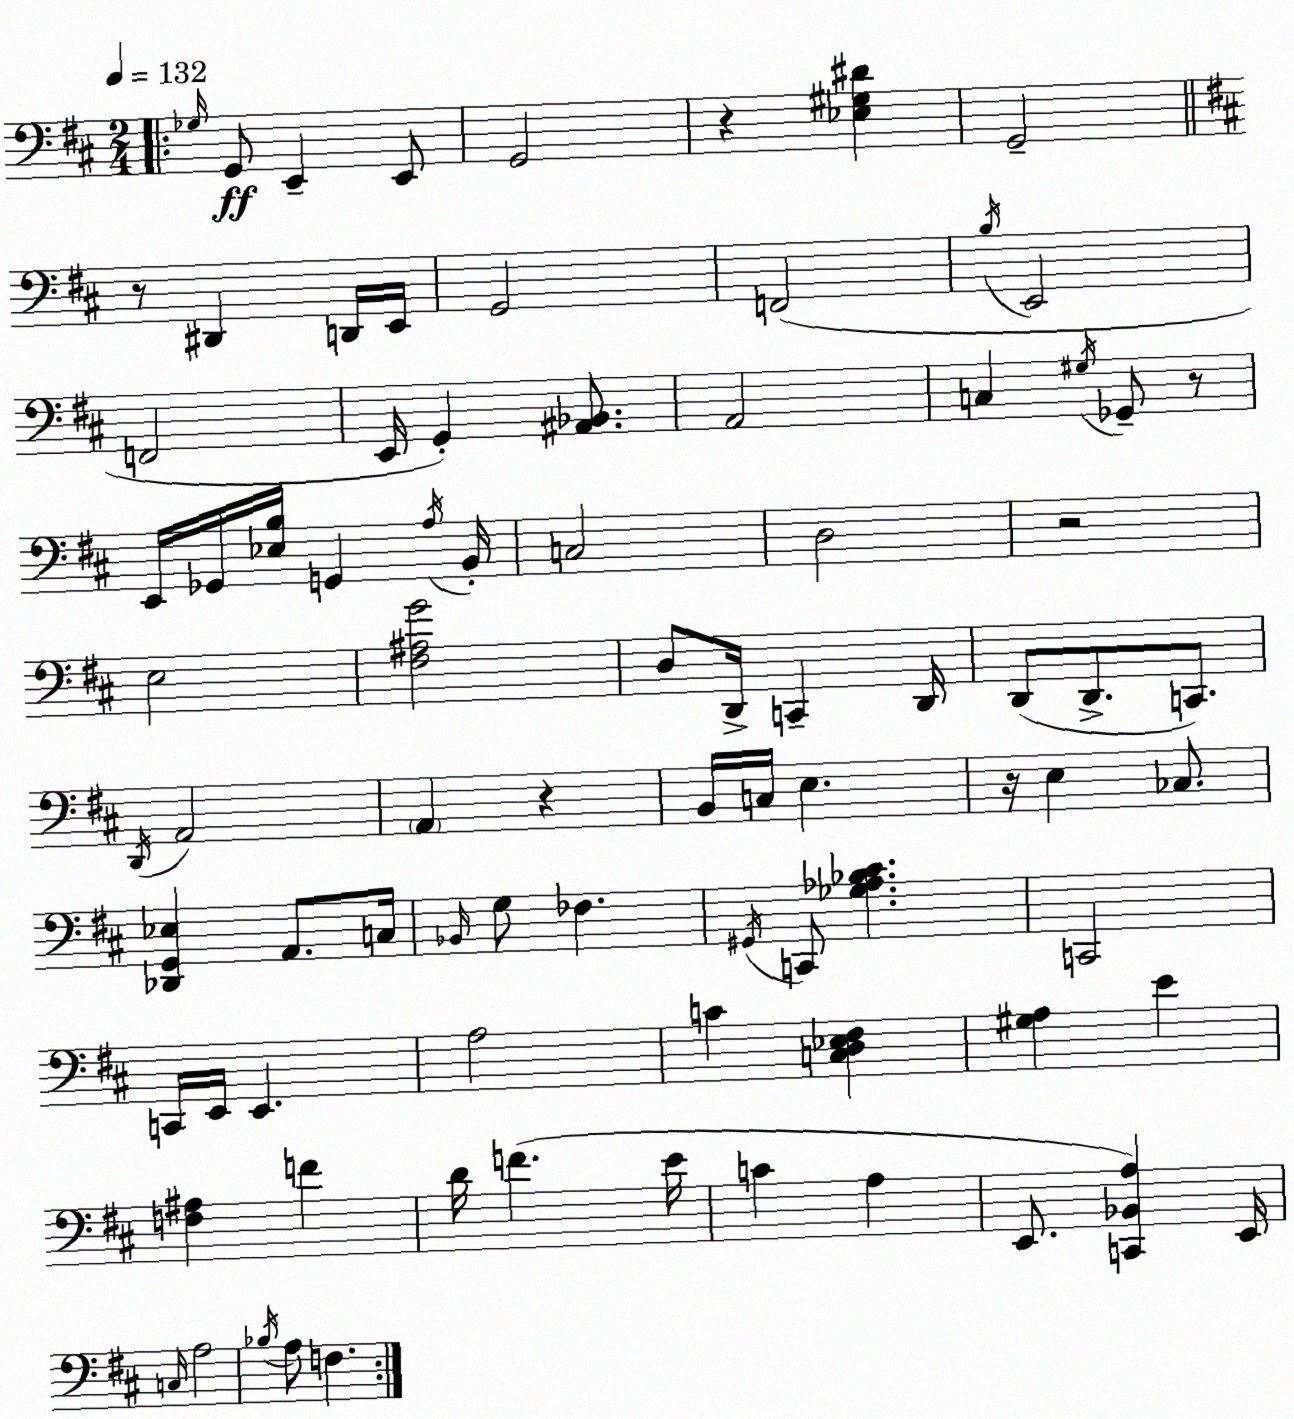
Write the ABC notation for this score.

X:1
T:
M:2/4
L:1/8
Q:1/4=132
K:D clef=bass
|: {_G,/2} !ff!=G,, !tenuto!E,,2 E,, | G,,4 | z2 [_E,^G,^D]2 | !tenuto!G,,4 ||
K:D clef=bass
z ^D,,2 =D,,/2 E,,/2 | G,,4 | (=F,,4 | {/B,/2} E,,4 |
=F,,4 | E,,/2 .G,,2) [^A,,_B,,]3/2 | A,,4 | =C,2 {/^G,/2} !tenuto!_G,, z |
E,,/2 _G,,/2 [_E,B,]/2 =G,,2 {/A,/2} .B,,/2 | =C,4 | D,4 | z4 |
E,4 | [F,^A,G]4 | D, !accent!D,,/2 !tenuto!=C,,2 D,,/2 | (D,, !accent!D,,3/2 =C,,3/2) |
{/D,,/2} A,,4 | A,,2 z2 | B,,/2 =C,/2 E,3 | z/2 E,2 _C,3/2 |
[_D,,G,,_E,]2 A,,3/2 =C,/2 | {_B,,/2} G, _F,3 | {/^G,,/2} =C,, [_G,_A,_B,^C]3 | =C,,4 |
=C,,/2 E,,/2 E,,3 | A,4 | =C2 [=C,D,_E,F,]2 | [^G,A,]2 E2 |
[=F,^A,]2 =F2 | D/2 (=F3 E/2 | =C2 A,2 | E,,3/2 [=C,,_B,,A,]2) E,,/2 |
{=C,/2} A,4 | {/_B,/2} A, =F,3 :|